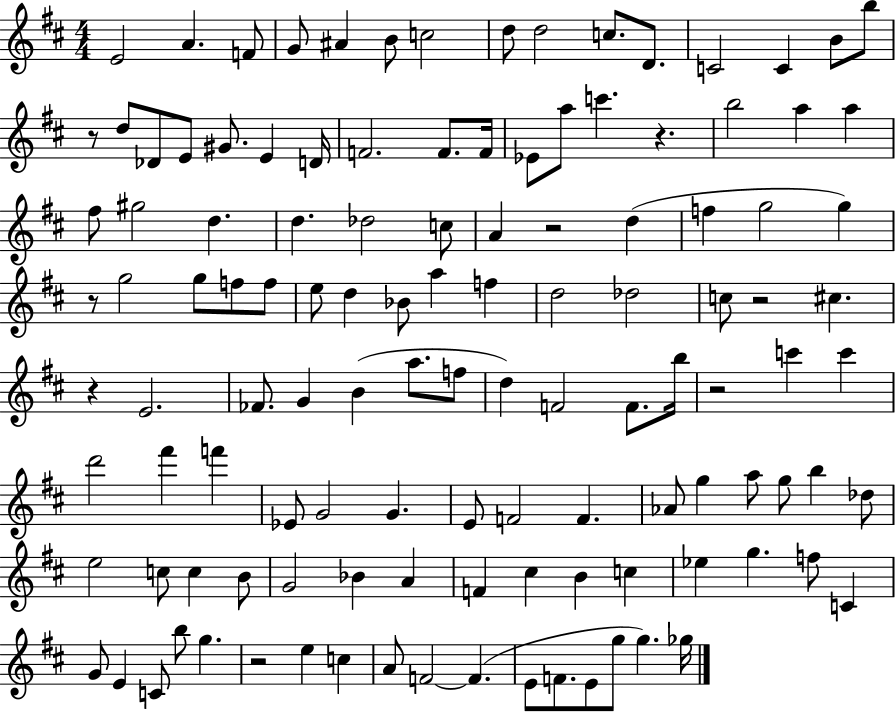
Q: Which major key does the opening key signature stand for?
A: D major